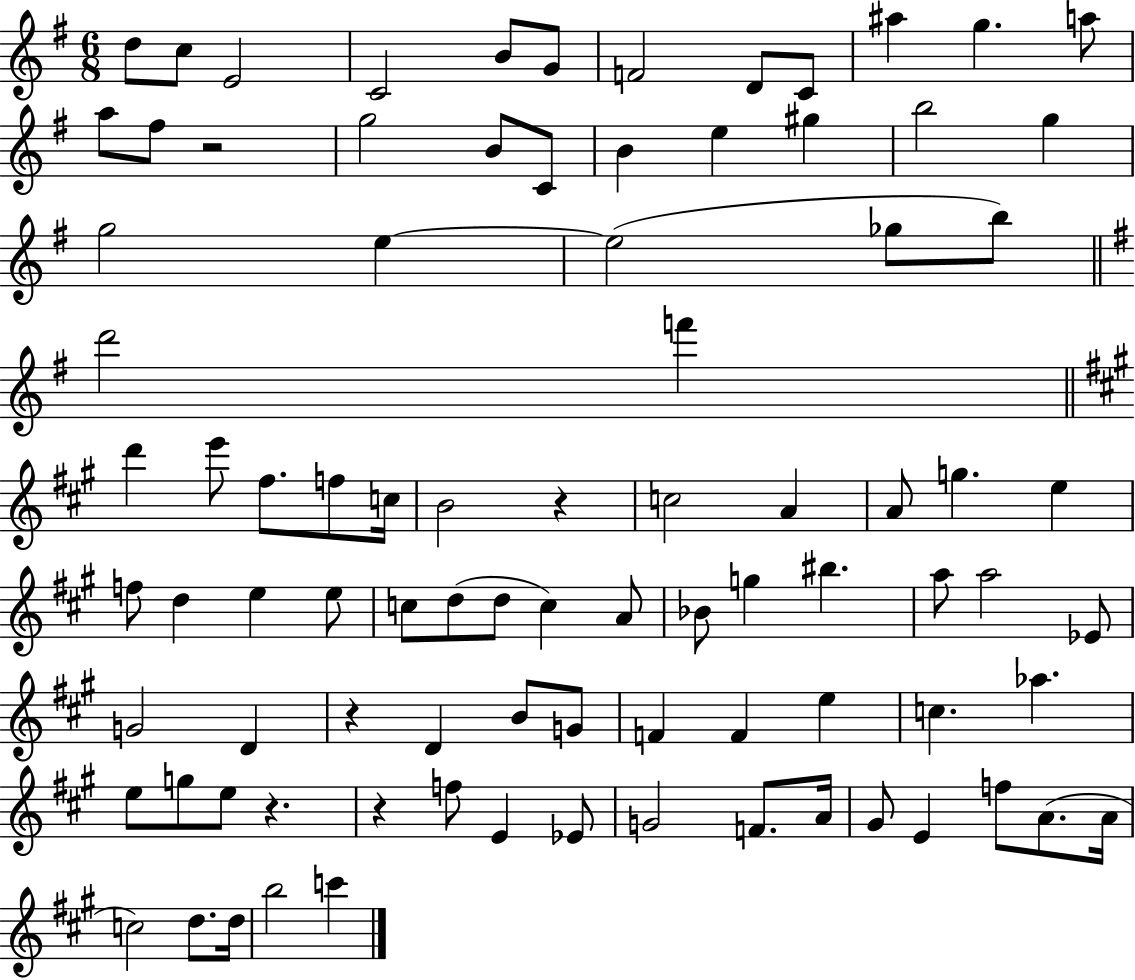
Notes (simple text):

D5/e C5/e E4/h C4/h B4/e G4/e F4/h D4/e C4/e A#5/q G5/q. A5/e A5/e F#5/e R/h G5/h B4/e C4/e B4/q E5/q G#5/q B5/h G5/q G5/h E5/q E5/h Gb5/e B5/e D6/h F6/q D6/q E6/e F#5/e. F5/e C5/s B4/h R/q C5/h A4/q A4/e G5/q. E5/q F5/e D5/q E5/q E5/e C5/e D5/e D5/e C5/q A4/e Bb4/e G5/q B#5/q. A5/e A5/h Eb4/e G4/h D4/q R/q D4/q B4/e G4/e F4/q F4/q E5/q C5/q. Ab5/q. E5/e G5/e E5/e R/q. R/q F5/e E4/q Eb4/e G4/h F4/e. A4/s G#4/e E4/q F5/e A4/e. A4/s C5/h D5/e. D5/s B5/h C6/q